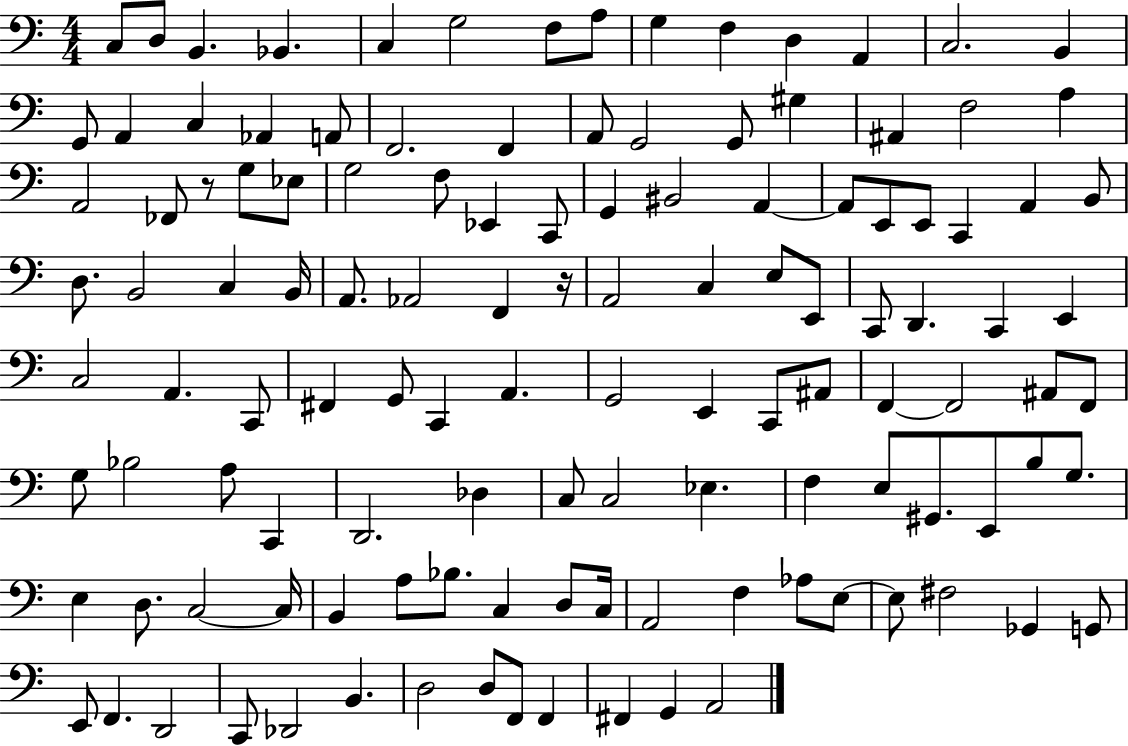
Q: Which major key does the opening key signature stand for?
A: C major